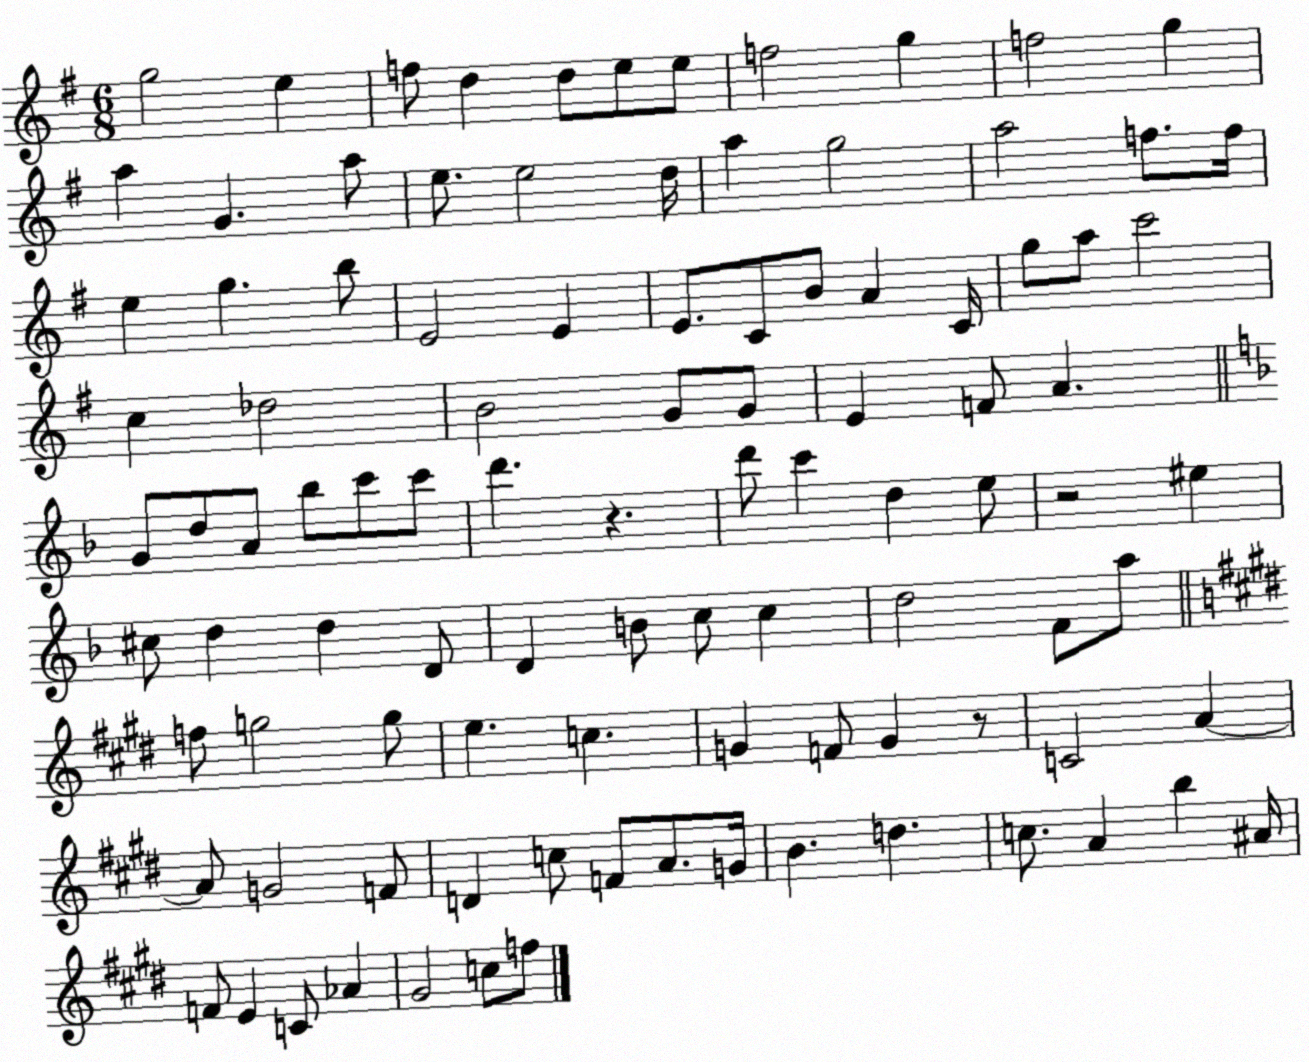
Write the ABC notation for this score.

X:1
T:
M:6/8
L:1/8
K:G
g4 e2 | =f d2 d e e | =f4 g2 | =f4 g2 |
a2 G3 a | e3/2 e4 d/2 | a2 g4 | a4 =f3/2 =f/2 |
e2 g3 b | E4 E2 | E3/2 C B A2 C/2 | g a c'4 |
c2 _d4 | B4 G G | E2 =F A3 ||
K:F
G d A b c' c' | d'3 z3 | d' c'2 d2 e | z4 ^e2 |
^c d2 d2 D | D2 =B c c2 | d4 F a ||
K:E
=f =g4 =g | e3 =c3 | =G2 =F =G2 z | =C4 A2- |
A =G4 =F | =D2 =c =F A3/2 =G/2 | B3 =d3 | =c3/2 A2 b2 ^A/2 |
=F E2 =C _A2 | G4 =c =f |]